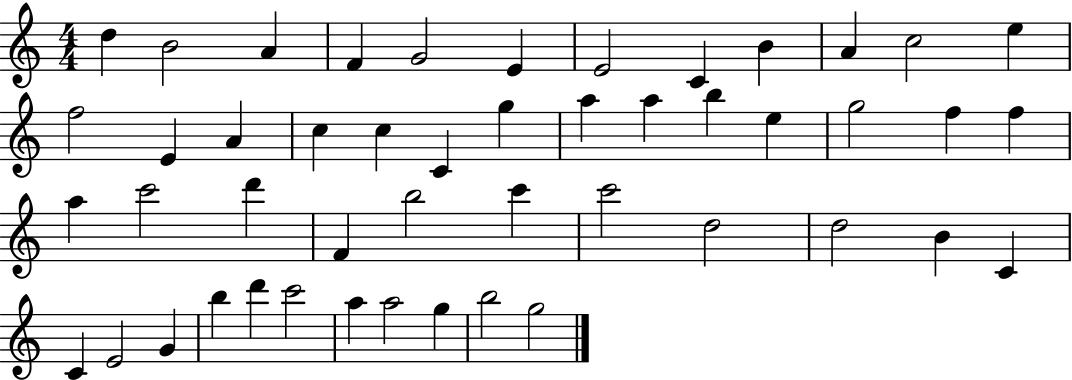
D5/q B4/h A4/q F4/q G4/h E4/q E4/h C4/q B4/q A4/q C5/h E5/q F5/h E4/q A4/q C5/q C5/q C4/q G5/q A5/q A5/q B5/q E5/q G5/h F5/q F5/q A5/q C6/h D6/q F4/q B5/h C6/q C6/h D5/h D5/h B4/q C4/q C4/q E4/h G4/q B5/q D6/q C6/h A5/q A5/h G5/q B5/h G5/h